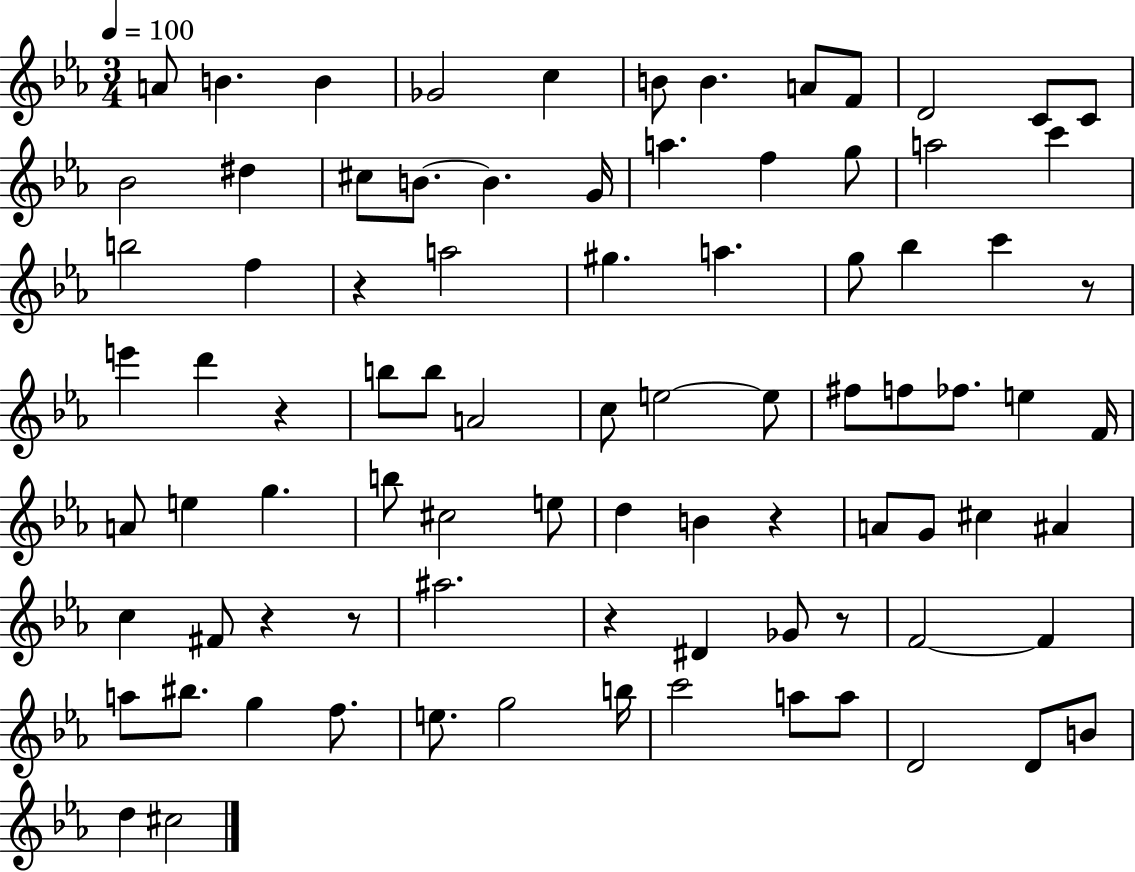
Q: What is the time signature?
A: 3/4